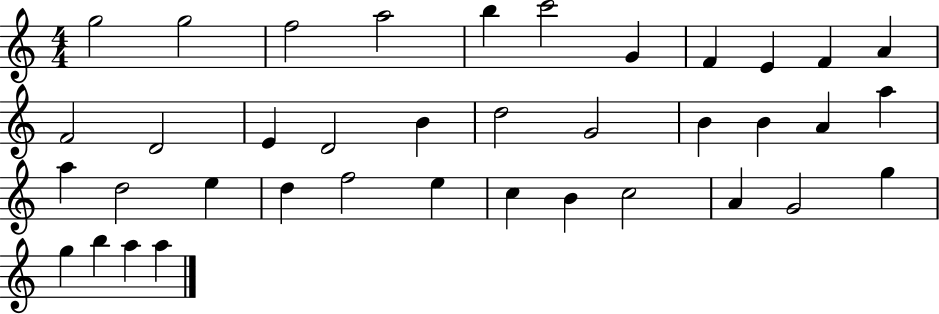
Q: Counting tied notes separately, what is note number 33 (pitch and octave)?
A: G4